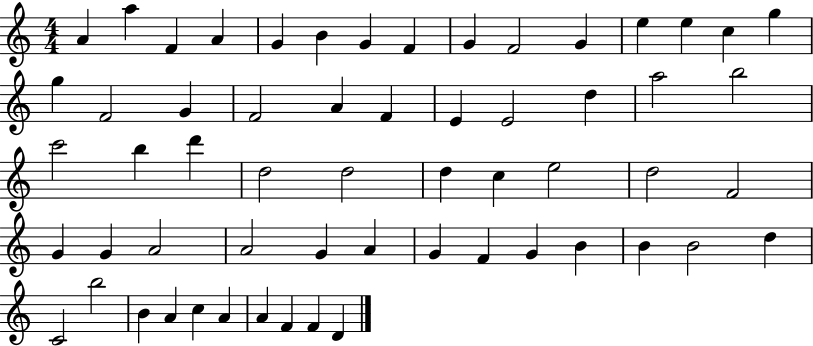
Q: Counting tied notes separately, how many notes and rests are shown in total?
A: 59